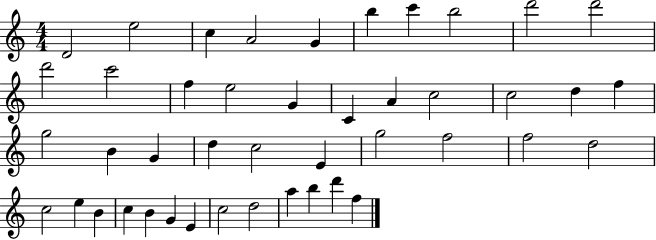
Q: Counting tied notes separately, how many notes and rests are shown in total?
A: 44